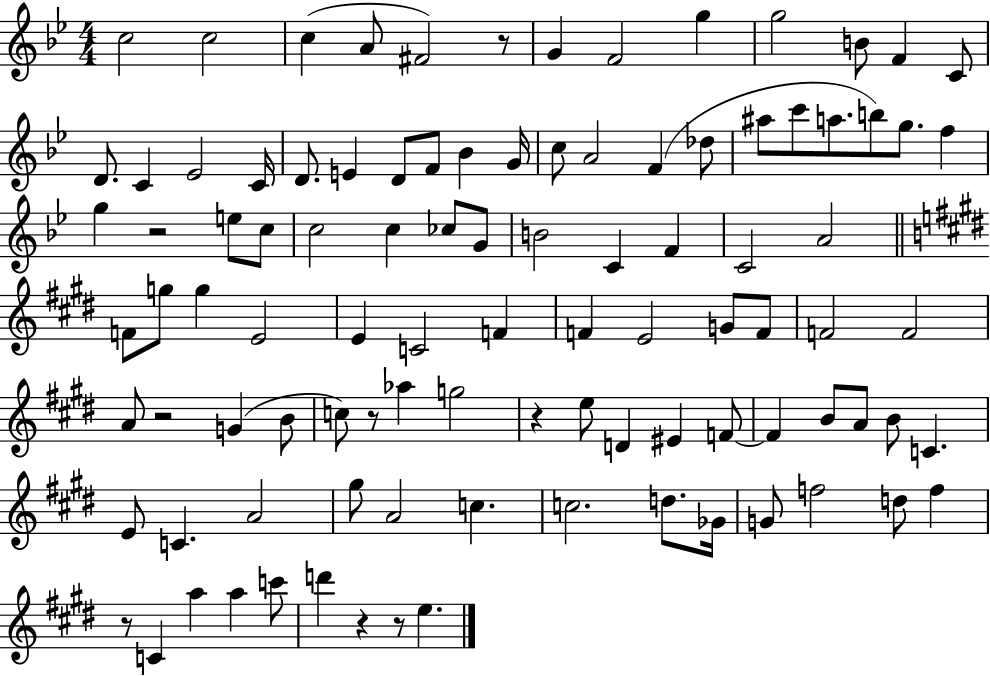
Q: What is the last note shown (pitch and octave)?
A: E5